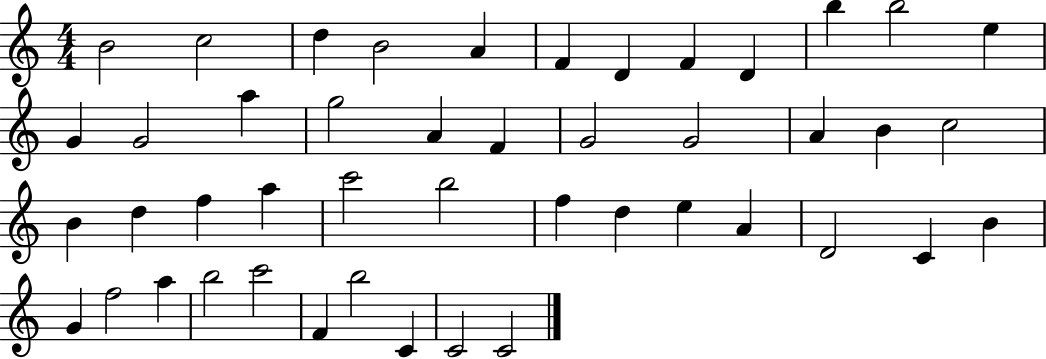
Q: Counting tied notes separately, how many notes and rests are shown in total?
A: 46